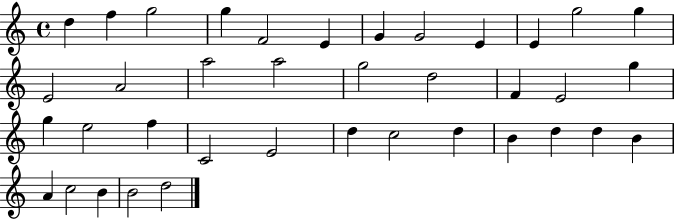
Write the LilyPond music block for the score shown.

{
  \clef treble
  \time 4/4
  \defaultTimeSignature
  \key c \major
  d''4 f''4 g''2 | g''4 f'2 e'4 | g'4 g'2 e'4 | e'4 g''2 g''4 | \break e'2 a'2 | a''2 a''2 | g''2 d''2 | f'4 e'2 g''4 | \break g''4 e''2 f''4 | c'2 e'2 | d''4 c''2 d''4 | b'4 d''4 d''4 b'4 | \break a'4 c''2 b'4 | b'2 d''2 | \bar "|."
}